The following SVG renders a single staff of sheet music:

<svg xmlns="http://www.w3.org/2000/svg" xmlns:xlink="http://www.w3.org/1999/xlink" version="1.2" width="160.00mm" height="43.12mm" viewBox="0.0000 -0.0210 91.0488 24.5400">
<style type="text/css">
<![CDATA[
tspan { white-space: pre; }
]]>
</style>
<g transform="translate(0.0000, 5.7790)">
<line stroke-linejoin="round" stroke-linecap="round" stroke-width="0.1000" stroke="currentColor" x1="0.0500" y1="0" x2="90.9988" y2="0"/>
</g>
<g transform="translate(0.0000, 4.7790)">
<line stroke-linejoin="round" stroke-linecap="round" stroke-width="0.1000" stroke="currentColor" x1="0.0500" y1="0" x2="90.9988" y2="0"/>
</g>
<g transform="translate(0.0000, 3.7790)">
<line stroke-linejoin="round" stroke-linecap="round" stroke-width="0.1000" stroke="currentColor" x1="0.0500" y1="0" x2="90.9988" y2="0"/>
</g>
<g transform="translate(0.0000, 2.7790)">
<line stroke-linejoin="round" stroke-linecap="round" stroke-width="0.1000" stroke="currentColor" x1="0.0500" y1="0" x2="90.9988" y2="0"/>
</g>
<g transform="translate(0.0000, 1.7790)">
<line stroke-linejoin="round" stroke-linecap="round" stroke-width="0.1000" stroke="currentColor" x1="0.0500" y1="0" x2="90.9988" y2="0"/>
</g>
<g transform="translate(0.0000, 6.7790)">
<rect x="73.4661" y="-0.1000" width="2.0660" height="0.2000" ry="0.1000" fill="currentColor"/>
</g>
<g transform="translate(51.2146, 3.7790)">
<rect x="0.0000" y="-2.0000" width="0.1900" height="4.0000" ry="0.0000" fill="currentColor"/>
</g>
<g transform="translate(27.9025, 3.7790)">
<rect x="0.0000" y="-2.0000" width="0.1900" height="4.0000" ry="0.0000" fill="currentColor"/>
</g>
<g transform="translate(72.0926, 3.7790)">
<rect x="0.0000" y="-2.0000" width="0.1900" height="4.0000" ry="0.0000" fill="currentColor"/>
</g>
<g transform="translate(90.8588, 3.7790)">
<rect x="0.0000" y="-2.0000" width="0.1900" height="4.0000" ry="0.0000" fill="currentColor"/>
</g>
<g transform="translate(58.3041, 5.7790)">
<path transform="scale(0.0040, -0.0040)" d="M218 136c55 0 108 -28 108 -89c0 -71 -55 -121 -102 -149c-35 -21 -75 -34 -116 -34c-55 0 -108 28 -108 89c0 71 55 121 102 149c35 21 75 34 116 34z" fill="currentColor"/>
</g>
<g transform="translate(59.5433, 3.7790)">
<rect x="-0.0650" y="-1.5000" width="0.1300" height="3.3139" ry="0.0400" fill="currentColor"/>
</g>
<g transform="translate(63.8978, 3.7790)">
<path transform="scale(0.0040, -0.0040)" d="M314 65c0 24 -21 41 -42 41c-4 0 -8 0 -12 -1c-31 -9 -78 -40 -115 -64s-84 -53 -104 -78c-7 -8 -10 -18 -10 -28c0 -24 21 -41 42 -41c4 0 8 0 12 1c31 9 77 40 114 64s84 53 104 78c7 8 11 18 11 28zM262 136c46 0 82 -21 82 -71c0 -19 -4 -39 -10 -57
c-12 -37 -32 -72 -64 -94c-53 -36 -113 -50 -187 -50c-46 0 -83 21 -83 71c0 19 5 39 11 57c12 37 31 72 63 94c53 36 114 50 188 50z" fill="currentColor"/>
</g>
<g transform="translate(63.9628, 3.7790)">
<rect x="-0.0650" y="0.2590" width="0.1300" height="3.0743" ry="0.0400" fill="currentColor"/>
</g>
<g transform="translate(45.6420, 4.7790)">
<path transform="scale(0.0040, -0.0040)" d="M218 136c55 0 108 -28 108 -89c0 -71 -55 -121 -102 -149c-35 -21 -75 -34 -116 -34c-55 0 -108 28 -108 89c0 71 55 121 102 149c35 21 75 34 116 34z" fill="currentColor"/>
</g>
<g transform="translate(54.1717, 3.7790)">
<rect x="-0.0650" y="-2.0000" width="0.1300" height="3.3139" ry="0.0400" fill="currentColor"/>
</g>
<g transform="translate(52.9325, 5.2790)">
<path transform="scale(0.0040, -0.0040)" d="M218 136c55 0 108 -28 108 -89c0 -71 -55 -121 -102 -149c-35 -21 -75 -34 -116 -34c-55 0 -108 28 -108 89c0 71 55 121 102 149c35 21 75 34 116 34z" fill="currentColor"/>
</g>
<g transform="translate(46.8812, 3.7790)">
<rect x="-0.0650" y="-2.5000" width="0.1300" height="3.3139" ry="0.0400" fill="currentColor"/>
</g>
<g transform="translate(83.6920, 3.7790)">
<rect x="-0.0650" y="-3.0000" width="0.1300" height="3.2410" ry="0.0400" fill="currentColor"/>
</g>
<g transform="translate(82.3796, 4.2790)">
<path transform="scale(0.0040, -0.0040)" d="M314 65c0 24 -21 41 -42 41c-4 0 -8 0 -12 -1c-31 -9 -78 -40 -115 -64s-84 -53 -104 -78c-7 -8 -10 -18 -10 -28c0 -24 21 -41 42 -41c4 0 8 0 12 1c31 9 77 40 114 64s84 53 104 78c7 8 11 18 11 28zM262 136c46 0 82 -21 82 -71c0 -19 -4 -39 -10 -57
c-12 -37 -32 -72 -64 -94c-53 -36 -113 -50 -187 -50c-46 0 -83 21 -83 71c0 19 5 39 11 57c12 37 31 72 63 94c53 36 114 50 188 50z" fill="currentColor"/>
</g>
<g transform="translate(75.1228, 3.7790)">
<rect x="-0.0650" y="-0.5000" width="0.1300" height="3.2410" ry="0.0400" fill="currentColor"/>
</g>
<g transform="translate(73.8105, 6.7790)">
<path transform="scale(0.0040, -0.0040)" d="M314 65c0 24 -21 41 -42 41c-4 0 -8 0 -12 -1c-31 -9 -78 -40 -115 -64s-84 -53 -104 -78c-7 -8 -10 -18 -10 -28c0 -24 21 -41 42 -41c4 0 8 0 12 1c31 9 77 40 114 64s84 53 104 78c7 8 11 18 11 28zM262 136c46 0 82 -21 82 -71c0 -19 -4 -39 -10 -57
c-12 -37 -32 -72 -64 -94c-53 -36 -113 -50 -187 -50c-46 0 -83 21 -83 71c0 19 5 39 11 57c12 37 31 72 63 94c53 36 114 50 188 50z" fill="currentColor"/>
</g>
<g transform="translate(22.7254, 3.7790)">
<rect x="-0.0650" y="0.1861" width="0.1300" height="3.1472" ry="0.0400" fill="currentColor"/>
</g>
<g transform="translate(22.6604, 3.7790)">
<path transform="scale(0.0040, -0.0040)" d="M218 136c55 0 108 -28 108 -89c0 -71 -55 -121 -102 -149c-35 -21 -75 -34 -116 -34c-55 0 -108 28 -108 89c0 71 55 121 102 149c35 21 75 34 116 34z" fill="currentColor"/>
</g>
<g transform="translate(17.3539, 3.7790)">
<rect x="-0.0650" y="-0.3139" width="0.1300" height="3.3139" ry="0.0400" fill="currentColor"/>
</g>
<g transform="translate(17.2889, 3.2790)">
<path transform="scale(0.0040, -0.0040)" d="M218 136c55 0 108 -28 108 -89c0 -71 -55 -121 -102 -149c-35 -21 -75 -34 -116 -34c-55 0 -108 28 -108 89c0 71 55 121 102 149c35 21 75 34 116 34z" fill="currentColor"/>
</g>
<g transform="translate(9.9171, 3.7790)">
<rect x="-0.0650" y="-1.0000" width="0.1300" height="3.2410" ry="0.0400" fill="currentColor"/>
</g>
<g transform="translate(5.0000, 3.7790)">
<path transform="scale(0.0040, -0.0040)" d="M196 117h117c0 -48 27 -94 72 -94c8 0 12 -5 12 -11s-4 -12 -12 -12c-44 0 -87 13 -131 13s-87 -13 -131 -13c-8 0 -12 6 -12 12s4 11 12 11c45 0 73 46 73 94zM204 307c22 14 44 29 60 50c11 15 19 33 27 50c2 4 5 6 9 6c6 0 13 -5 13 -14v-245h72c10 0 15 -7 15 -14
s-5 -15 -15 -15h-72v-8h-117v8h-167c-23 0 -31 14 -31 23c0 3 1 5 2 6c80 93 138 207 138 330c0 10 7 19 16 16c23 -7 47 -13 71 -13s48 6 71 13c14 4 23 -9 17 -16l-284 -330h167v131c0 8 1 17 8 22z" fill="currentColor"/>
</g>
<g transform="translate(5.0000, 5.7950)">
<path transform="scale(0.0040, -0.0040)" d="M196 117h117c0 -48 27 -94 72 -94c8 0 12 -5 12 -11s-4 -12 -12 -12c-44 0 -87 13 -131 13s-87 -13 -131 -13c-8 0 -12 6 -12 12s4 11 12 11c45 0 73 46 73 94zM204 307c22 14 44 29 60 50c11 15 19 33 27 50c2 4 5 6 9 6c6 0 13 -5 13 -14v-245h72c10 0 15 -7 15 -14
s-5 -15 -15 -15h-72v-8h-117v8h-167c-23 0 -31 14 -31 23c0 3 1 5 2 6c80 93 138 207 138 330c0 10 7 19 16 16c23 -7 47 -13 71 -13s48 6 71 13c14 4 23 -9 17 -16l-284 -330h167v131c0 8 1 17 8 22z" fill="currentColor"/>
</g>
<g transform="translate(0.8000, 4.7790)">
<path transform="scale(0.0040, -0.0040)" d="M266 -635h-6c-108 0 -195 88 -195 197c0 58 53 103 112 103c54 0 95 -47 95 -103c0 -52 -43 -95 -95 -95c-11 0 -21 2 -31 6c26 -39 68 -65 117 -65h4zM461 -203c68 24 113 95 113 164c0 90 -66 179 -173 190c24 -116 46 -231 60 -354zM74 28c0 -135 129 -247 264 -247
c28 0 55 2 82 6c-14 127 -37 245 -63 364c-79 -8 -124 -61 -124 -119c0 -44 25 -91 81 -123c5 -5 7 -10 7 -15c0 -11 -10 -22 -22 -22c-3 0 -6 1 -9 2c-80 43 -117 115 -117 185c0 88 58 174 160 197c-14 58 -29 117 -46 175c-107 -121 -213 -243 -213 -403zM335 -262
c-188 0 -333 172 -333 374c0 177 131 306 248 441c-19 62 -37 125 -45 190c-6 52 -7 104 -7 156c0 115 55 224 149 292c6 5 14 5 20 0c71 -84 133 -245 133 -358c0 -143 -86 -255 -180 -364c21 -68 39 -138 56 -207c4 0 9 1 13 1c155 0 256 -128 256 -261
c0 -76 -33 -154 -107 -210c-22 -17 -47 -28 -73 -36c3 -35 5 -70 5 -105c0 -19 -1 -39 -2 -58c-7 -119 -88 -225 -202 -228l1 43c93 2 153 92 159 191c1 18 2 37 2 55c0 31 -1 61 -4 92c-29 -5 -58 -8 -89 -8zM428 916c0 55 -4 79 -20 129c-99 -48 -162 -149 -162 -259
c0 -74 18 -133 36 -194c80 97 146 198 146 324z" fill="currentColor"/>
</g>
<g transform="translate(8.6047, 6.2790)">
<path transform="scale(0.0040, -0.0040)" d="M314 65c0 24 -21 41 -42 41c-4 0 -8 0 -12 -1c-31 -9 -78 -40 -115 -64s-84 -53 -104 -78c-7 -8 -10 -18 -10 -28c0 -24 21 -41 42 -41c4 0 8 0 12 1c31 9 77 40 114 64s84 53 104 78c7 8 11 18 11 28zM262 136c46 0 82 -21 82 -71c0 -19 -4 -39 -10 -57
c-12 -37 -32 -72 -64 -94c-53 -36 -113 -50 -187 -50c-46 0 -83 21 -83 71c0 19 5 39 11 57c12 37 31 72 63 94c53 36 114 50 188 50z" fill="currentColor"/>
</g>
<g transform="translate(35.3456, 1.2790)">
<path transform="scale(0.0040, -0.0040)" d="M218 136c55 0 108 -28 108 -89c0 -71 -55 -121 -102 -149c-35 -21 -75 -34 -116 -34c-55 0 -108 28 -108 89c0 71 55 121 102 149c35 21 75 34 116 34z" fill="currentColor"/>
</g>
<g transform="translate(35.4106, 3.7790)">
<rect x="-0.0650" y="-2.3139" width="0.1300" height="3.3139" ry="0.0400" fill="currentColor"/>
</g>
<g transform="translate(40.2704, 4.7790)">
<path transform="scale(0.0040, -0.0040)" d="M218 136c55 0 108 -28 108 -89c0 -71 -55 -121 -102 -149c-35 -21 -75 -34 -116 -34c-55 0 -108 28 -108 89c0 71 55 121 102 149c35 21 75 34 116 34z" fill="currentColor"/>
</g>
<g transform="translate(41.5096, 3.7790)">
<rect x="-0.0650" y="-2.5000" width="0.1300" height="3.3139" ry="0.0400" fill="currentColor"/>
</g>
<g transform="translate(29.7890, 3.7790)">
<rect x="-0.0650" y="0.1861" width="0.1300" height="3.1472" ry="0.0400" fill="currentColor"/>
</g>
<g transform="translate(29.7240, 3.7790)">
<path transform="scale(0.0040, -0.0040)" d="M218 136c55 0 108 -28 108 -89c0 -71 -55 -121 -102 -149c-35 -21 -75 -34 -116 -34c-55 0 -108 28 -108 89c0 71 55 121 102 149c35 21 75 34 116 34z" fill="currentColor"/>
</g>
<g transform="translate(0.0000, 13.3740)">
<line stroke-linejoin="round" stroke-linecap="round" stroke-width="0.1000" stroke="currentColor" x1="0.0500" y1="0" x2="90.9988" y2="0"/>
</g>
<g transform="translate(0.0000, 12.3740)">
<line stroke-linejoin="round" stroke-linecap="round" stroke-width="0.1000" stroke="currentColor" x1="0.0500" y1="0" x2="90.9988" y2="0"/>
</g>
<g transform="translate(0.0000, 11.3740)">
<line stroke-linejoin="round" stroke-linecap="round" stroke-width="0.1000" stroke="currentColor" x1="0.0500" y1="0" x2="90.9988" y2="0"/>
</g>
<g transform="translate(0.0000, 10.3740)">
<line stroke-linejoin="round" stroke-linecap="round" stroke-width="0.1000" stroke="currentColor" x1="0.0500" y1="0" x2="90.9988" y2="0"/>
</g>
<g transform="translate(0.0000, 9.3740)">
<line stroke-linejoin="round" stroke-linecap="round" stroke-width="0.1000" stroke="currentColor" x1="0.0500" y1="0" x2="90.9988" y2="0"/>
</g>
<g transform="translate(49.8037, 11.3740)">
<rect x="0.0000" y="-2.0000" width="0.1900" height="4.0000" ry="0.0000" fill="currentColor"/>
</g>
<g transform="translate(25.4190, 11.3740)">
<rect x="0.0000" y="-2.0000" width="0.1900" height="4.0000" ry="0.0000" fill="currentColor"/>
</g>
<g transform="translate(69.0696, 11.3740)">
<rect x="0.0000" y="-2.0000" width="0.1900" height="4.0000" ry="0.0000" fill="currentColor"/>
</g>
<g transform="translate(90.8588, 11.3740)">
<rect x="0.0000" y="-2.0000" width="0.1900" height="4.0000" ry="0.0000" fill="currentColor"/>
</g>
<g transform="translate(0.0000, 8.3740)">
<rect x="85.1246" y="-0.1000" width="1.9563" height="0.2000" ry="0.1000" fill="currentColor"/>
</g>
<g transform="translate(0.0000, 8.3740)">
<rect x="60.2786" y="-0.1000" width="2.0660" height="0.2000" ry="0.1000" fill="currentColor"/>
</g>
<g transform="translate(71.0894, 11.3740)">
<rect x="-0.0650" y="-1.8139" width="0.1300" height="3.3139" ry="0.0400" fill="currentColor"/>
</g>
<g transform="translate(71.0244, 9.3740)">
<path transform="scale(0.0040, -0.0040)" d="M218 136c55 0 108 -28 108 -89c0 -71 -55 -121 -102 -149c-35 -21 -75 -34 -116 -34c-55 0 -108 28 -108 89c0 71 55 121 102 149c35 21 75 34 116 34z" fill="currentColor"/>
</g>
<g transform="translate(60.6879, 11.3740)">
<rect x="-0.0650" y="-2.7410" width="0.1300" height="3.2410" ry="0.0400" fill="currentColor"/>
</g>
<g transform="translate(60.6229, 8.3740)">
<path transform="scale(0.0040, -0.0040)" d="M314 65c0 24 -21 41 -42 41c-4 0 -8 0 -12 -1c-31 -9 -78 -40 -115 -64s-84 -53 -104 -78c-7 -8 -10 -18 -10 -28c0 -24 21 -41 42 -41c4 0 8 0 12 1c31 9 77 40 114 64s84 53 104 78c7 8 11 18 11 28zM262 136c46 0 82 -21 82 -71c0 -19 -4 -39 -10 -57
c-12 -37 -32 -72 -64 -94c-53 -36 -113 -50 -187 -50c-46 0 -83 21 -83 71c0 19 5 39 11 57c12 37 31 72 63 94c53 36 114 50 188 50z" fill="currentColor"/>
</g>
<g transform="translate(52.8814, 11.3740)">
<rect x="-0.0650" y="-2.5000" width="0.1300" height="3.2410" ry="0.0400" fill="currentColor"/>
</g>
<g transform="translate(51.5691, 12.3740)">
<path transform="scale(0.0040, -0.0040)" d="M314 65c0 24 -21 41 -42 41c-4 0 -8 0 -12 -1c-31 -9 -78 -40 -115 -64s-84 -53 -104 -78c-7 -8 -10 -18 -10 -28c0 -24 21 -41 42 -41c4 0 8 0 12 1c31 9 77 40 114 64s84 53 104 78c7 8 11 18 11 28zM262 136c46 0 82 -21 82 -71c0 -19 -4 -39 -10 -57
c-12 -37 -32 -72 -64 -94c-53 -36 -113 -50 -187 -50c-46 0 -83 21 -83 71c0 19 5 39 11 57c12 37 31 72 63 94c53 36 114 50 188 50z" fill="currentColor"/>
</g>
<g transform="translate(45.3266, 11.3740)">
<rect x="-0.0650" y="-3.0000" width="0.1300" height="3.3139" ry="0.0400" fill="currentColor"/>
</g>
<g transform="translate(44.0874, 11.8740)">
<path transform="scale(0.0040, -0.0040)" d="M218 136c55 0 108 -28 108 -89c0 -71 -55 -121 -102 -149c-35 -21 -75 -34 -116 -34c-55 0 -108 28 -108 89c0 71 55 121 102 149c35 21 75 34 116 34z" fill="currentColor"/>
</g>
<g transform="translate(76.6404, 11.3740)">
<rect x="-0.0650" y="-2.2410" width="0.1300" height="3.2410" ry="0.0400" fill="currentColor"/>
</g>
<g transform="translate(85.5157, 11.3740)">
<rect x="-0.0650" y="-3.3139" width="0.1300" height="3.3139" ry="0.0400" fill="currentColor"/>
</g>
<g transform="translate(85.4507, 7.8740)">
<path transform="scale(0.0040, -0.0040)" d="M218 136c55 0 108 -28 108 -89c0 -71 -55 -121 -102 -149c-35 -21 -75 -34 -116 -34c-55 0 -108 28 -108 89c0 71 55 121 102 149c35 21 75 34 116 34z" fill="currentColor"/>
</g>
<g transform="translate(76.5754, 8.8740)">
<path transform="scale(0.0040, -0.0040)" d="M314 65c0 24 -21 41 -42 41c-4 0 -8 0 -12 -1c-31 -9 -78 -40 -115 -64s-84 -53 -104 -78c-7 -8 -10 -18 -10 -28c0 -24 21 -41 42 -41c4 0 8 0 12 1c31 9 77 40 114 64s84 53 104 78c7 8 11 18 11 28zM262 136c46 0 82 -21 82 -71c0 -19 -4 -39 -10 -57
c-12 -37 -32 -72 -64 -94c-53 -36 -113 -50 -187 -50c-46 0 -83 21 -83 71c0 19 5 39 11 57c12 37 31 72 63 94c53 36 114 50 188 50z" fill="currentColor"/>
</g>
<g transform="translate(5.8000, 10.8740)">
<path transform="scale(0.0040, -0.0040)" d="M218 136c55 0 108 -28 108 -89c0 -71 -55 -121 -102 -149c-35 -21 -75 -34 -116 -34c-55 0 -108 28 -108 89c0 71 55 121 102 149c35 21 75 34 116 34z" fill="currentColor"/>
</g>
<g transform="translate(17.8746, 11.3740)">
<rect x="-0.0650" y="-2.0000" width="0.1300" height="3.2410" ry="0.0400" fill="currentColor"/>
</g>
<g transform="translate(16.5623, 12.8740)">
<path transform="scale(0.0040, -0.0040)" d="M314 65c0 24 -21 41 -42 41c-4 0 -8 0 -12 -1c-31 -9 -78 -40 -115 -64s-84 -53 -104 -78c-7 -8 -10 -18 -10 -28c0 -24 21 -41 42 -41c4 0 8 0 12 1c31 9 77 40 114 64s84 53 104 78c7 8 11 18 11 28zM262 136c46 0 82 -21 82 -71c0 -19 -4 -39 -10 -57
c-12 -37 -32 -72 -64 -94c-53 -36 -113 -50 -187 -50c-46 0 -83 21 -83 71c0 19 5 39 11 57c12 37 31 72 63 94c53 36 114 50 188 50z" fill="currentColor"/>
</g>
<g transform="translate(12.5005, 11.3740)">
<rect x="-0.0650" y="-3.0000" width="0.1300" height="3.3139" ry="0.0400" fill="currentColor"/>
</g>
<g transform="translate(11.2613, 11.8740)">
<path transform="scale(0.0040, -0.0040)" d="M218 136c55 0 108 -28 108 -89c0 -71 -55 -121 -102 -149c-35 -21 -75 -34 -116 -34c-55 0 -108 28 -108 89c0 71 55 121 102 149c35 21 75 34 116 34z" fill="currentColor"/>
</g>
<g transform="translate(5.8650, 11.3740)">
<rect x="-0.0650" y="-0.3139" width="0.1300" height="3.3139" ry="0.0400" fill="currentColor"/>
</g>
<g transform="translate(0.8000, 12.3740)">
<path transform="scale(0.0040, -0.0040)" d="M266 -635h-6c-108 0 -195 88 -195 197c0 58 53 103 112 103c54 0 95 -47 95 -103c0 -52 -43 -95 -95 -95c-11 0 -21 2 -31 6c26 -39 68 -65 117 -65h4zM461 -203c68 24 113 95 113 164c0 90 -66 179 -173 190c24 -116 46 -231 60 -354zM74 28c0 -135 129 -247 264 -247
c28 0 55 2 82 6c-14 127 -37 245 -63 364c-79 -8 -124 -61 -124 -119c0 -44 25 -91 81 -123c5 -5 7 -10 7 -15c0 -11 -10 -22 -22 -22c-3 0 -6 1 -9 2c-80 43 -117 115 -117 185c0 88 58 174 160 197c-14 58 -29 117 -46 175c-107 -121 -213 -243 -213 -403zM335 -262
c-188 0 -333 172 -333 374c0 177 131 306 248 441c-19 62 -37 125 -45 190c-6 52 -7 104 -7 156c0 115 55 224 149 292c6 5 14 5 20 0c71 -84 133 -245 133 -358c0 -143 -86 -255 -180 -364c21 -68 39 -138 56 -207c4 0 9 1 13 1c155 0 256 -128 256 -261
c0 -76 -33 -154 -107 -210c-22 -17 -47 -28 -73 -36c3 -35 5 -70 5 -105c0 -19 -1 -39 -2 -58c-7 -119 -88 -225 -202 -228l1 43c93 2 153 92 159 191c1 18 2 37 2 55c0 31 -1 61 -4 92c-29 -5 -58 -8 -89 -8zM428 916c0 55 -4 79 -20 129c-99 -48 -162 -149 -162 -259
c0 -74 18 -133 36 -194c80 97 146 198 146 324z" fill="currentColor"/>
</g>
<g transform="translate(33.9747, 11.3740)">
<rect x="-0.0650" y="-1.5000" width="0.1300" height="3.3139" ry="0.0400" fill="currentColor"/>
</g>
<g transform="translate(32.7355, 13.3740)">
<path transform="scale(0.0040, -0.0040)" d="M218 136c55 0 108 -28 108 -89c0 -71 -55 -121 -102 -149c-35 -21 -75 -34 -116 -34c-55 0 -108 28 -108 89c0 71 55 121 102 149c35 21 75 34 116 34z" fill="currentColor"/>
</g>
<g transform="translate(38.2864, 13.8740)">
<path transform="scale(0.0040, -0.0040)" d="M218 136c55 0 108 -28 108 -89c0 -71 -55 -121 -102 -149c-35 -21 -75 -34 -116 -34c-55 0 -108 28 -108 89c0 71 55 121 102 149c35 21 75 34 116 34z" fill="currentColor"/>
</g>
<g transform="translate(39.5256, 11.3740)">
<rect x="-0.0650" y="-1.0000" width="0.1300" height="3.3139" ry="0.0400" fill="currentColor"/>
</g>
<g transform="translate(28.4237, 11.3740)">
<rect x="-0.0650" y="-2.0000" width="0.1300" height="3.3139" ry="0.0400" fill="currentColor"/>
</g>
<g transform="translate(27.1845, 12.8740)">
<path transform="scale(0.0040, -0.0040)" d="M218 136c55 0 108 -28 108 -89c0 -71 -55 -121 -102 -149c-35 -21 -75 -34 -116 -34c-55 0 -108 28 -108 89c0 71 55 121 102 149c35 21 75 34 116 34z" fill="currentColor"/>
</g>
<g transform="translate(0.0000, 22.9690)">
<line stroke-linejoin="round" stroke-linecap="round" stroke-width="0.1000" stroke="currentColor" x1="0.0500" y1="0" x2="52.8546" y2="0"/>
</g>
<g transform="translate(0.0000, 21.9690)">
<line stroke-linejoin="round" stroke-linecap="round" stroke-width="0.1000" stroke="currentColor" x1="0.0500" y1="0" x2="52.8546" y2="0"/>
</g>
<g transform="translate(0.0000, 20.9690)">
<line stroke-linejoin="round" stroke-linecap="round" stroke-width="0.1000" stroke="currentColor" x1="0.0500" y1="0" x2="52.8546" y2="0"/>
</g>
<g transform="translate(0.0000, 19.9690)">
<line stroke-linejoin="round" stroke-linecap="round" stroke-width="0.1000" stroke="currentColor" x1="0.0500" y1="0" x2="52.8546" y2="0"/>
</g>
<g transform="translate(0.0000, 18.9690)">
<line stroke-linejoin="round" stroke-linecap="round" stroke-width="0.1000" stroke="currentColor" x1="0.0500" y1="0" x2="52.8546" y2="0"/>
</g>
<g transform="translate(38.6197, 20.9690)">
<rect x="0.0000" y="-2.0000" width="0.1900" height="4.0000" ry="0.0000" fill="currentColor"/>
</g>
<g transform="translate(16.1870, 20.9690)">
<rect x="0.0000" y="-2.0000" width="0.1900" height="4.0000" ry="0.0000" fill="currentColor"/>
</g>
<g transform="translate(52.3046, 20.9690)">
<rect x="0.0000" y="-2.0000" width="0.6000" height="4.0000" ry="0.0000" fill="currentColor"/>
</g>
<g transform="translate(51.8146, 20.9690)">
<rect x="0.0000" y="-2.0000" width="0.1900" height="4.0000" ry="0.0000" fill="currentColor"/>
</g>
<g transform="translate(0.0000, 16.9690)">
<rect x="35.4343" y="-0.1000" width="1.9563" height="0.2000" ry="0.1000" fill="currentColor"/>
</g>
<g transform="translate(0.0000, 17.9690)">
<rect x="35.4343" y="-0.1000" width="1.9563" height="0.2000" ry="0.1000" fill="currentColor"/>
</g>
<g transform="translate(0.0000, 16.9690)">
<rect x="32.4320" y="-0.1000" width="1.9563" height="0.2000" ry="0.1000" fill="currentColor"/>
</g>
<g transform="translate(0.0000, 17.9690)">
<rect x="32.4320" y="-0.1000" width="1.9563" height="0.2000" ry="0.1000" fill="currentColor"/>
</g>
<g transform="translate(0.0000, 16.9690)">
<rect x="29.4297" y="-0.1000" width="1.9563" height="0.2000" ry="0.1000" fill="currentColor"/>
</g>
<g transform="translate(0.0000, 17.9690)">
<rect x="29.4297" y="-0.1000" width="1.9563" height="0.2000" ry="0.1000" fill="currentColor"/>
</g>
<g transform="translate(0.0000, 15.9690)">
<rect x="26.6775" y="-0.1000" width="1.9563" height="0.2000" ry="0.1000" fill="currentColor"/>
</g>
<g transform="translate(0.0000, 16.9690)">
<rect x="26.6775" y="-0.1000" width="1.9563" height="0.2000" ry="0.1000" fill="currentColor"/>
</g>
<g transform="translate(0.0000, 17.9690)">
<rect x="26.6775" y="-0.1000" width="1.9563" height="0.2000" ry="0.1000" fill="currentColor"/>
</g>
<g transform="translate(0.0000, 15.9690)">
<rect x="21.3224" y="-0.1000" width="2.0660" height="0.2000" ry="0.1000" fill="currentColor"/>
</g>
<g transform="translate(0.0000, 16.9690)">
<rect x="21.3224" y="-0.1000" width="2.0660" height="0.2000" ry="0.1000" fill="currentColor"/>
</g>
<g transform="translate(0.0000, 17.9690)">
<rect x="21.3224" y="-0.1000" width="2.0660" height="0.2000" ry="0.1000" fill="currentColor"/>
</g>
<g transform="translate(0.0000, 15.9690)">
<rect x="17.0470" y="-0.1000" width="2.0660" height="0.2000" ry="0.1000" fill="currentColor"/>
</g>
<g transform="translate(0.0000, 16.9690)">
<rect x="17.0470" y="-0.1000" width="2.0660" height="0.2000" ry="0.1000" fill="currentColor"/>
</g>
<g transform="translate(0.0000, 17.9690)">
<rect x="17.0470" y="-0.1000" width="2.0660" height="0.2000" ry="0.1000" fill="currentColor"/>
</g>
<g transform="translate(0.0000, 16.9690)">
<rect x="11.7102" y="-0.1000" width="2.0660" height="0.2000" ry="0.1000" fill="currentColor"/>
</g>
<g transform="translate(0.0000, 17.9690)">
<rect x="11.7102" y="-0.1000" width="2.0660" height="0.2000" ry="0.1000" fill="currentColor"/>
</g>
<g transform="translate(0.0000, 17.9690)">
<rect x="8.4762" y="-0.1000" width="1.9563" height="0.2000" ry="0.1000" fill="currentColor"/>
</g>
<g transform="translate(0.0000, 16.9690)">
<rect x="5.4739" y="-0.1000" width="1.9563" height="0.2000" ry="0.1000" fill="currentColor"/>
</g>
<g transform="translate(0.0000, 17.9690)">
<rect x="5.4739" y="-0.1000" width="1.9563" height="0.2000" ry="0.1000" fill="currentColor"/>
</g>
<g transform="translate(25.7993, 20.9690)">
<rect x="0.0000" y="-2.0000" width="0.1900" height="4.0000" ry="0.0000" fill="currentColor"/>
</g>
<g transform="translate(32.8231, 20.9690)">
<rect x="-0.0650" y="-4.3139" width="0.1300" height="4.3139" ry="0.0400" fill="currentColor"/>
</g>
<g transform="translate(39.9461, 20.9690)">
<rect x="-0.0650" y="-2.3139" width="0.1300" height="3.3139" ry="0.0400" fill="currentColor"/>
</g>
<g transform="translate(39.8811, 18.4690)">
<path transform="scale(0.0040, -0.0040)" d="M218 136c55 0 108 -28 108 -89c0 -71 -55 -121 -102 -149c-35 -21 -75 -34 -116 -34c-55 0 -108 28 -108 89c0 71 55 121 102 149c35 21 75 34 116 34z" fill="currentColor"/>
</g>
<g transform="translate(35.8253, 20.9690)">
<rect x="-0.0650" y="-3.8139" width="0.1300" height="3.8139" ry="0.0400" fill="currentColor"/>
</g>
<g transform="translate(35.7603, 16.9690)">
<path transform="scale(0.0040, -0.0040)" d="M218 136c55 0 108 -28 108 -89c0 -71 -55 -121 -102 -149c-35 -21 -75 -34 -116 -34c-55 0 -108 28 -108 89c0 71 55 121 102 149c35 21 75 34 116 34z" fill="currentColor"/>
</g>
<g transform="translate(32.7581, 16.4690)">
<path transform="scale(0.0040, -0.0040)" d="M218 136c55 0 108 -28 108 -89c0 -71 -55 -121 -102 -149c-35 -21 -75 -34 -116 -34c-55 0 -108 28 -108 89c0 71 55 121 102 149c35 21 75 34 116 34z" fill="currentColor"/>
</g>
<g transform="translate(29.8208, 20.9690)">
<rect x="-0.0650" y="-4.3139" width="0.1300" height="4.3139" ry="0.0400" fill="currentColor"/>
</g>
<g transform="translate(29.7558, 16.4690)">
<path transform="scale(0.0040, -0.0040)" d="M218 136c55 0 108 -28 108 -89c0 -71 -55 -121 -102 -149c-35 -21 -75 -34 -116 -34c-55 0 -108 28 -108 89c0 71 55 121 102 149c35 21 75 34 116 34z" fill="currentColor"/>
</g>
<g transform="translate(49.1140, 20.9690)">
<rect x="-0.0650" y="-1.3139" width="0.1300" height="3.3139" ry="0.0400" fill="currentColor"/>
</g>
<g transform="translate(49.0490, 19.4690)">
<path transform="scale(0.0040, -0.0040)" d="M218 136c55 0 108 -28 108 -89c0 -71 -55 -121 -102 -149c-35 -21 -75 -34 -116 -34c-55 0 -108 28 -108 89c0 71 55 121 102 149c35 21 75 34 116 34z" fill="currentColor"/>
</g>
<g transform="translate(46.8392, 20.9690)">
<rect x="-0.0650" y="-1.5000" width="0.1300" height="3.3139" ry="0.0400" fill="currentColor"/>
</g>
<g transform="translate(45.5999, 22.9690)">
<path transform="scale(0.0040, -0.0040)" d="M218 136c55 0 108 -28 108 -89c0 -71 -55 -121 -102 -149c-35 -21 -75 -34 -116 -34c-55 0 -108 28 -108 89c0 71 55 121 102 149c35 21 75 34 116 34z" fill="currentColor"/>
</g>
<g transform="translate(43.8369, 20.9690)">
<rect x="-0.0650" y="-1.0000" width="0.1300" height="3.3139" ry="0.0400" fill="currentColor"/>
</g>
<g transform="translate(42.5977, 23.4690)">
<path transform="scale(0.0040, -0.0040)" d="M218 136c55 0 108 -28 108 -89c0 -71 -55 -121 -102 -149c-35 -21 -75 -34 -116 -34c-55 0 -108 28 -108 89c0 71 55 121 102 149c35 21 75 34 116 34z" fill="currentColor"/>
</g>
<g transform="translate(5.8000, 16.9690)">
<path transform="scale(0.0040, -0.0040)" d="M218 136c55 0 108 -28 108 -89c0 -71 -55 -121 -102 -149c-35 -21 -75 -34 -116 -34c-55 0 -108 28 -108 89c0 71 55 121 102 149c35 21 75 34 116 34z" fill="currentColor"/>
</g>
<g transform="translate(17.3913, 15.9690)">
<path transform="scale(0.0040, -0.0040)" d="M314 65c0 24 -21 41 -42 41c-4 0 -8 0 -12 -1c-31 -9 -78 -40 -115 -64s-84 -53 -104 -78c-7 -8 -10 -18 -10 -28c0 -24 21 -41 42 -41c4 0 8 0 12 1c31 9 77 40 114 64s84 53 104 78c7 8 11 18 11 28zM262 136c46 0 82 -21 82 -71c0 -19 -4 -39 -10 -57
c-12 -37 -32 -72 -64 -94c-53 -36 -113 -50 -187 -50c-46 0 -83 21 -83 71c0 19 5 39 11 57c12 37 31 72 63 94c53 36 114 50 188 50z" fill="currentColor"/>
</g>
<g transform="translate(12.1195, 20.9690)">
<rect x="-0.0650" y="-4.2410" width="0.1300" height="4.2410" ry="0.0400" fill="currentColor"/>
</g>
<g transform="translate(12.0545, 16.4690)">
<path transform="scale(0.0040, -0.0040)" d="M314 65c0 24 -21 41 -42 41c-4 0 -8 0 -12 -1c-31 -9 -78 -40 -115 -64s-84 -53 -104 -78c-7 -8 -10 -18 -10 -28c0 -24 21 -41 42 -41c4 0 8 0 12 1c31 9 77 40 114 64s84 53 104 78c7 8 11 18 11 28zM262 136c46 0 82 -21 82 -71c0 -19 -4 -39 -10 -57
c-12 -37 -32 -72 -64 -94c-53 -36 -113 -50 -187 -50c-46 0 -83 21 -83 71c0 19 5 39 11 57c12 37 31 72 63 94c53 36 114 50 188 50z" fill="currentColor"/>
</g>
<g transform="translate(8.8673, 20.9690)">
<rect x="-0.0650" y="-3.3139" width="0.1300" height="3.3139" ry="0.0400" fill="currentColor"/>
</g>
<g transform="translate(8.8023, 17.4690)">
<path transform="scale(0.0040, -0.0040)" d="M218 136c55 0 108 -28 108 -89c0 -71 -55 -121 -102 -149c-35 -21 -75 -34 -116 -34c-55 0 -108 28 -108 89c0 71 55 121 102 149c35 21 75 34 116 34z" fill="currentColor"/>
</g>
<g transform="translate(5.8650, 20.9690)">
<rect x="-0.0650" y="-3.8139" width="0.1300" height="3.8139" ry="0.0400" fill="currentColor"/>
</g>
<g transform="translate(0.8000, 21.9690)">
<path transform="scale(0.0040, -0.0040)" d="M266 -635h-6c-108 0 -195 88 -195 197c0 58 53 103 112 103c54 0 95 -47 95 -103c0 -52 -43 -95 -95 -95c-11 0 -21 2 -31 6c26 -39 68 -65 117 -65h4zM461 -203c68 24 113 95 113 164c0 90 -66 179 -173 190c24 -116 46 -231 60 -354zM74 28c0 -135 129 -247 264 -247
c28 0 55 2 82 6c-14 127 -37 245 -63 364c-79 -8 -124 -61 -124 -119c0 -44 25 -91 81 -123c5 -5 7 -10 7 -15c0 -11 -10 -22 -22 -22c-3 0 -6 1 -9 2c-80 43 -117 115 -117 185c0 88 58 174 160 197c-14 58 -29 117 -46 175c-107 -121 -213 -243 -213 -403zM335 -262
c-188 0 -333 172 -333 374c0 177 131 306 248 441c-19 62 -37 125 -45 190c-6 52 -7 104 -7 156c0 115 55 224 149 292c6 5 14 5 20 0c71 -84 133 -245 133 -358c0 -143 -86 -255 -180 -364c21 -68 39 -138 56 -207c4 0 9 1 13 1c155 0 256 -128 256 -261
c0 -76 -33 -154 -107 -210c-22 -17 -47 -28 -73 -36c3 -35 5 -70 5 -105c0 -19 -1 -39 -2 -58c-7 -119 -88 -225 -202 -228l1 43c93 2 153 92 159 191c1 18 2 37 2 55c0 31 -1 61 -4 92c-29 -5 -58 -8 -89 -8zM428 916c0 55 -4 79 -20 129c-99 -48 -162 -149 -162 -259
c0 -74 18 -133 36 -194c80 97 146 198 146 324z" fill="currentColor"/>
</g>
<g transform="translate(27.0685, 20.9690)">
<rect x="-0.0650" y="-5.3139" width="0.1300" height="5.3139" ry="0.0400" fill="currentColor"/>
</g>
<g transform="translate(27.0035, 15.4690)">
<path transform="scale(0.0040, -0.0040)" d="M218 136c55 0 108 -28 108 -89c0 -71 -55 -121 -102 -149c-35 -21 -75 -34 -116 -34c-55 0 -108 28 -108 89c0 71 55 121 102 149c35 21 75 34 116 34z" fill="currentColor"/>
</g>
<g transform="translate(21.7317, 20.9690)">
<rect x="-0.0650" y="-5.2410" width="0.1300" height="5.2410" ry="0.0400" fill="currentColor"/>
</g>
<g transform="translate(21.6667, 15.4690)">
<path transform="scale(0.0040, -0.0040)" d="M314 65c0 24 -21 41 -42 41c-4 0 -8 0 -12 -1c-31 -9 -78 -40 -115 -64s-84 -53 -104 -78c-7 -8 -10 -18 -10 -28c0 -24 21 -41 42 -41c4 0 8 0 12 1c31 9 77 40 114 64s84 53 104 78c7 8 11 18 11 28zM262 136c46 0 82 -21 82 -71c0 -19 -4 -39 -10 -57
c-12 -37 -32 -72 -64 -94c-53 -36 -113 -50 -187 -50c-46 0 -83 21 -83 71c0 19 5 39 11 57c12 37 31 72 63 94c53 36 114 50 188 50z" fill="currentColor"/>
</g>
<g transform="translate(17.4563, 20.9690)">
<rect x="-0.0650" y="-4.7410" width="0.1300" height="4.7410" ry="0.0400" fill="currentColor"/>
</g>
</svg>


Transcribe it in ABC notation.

X:1
T:
M:4/4
L:1/8
K:C
D4 c2 B2 | B2 g2 G2 G2 | F2 E2 B4 | C4 A4 |
c2 A2 F4 | F2 E2 D2 A2 | G4 a4 | f2 g4 b2 |
c'2 b2 d'4 | e'4 f'4 | f'2 d'2 d'2 c'2 | g2 D2 E2 e2 |]